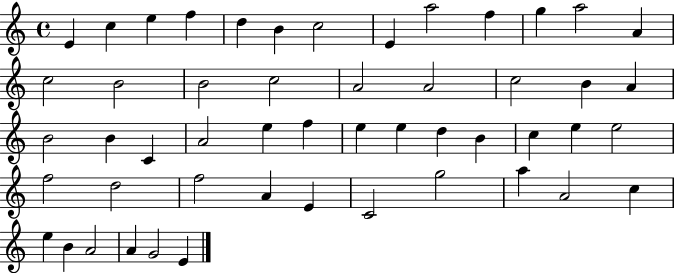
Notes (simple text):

E4/q C5/q E5/q F5/q D5/q B4/q C5/h E4/q A5/h F5/q G5/q A5/h A4/q C5/h B4/h B4/h C5/h A4/h A4/h C5/h B4/q A4/q B4/h B4/q C4/q A4/h E5/q F5/q E5/q E5/q D5/q B4/q C5/q E5/q E5/h F5/h D5/h F5/h A4/q E4/q C4/h G5/h A5/q A4/h C5/q E5/q B4/q A4/h A4/q G4/h E4/q